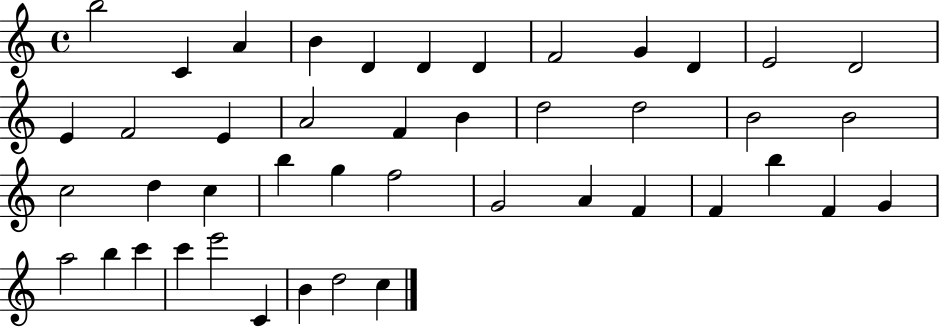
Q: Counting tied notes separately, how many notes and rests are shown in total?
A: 44